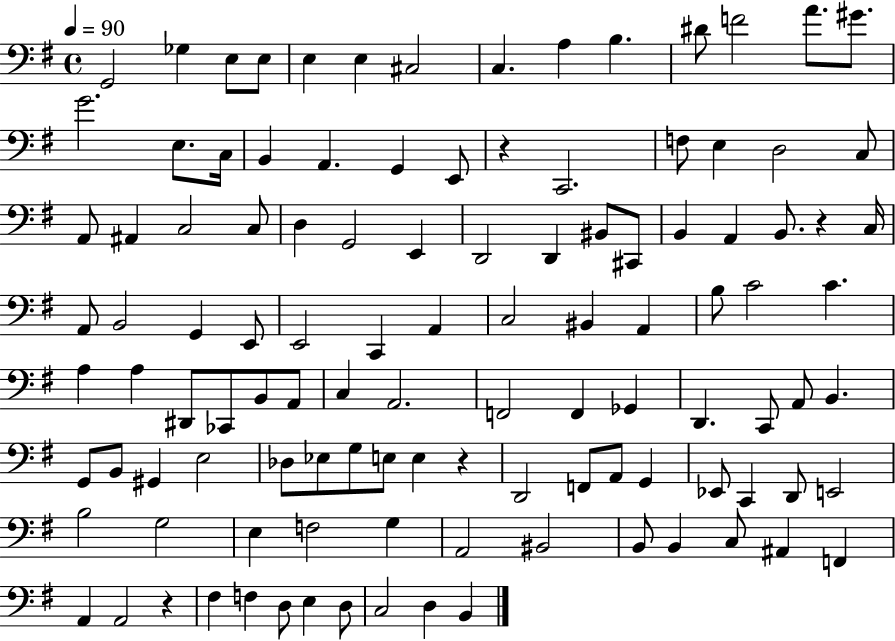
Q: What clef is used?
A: bass